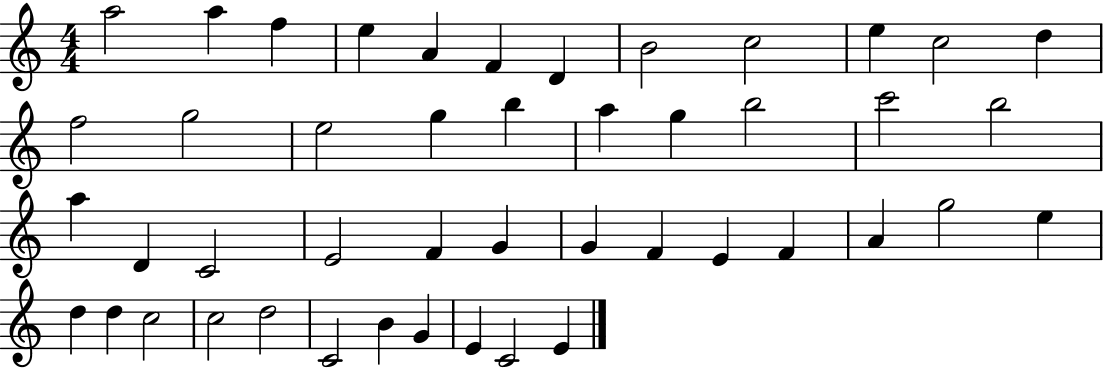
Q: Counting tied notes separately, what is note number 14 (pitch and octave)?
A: G5